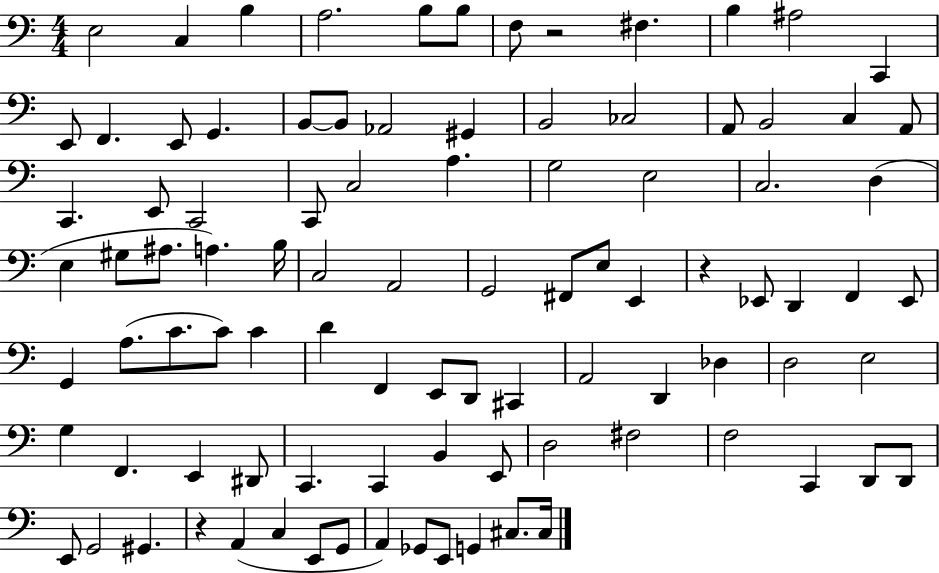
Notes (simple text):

E3/h C3/q B3/q A3/h. B3/e B3/e F3/e R/h F#3/q. B3/q A#3/h C2/q E2/e F2/q. E2/e G2/q. B2/e B2/e Ab2/h G#2/q B2/h Cb3/h A2/e B2/h C3/q A2/e C2/q. E2/e C2/h C2/e C3/h A3/q. G3/h E3/h C3/h. D3/q E3/q G#3/e A#3/e. A3/q. B3/s C3/h A2/h G2/h F#2/e E3/e E2/q R/q Eb2/e D2/q F2/q Eb2/e G2/q A3/e. C4/e. C4/e C4/q D4/q F2/q E2/e D2/e C#2/q A2/h D2/q Db3/q D3/h E3/h G3/q F2/q. E2/q D#2/e C2/q. C2/q B2/q E2/e D3/h F#3/h F3/h C2/q D2/e D2/e E2/e G2/h G#2/q. R/q A2/q C3/q E2/e G2/e A2/q Gb2/e E2/e G2/q C#3/e. C#3/s